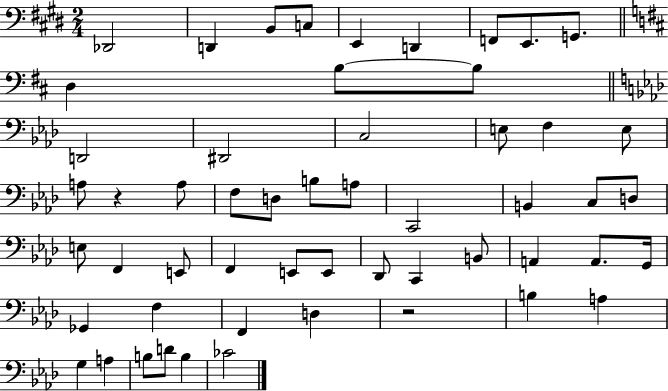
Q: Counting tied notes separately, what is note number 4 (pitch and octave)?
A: C3